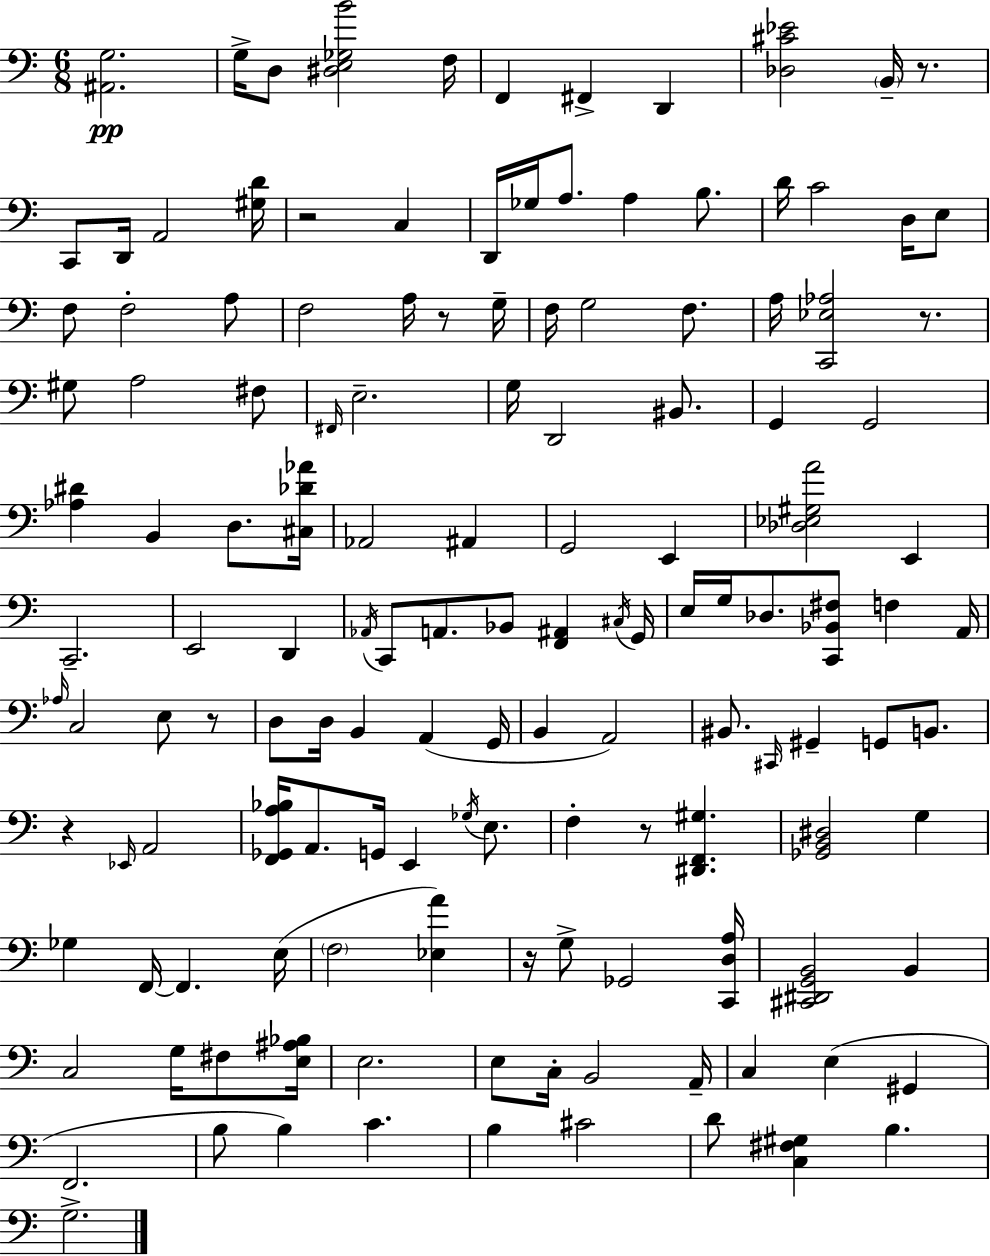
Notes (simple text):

[A#2,G3]/h. G3/s D3/e [D#3,E3,Gb3,B4]/h F3/s F2/q F#2/q D2/q [Db3,C#4,Eb4]/h B2/s R/e. C2/e D2/s A2/h [G#3,D4]/s R/h C3/q D2/s Gb3/s A3/e. A3/q B3/e. D4/s C4/h D3/s E3/e F3/e F3/h A3/e F3/h A3/s R/e G3/s F3/s G3/h F3/e. A3/s [C2,Eb3,Ab3]/h R/e. G#3/e A3/h F#3/e {F#2/s} E3/h. G3/s D2/h B#2/e. G2/q G2/h [Ab3,D#4]/q B2/q D3/e. [C#3,Db4,Ab4]/s Ab2/h A#2/q G2/h E2/q [Db3,Eb3,G#3,A4]/h E2/q C2/h. E2/h D2/q {Ab2/s} C2/e A2/e. Bb2/e [F2,A#2]/q {C#3/s} G2/s E3/s G3/s Db3/e. [C2,Bb2,F#3]/e F3/q A2/s {Ab3/s} C3/h E3/e R/e D3/e D3/s B2/q A2/q G2/s B2/q A2/h B#2/e. {C#2/s} G#2/q G2/e B2/e. R/q {Eb2/s} A2/h [F2,Gb2,A3,Bb3]/s A2/e. G2/s E2/q {Gb3/s} E3/e. F3/q R/e [D#2,F2,G#3]/q. [Gb2,B2,D#3]/h G3/q Gb3/q F2/s F2/q. E3/s F3/h [Eb3,A4]/q R/s G3/e Gb2/h [C2,D3,A3]/s [C#2,D#2,G2,B2]/h B2/q C3/h G3/s F#3/e [E3,A#3,Bb3]/s E3/h. E3/e C3/s B2/h A2/s C3/q E3/q G#2/q F2/h. B3/e B3/q C4/q. B3/q C#4/h D4/e [C3,F#3,G#3]/q B3/q. G3/h.